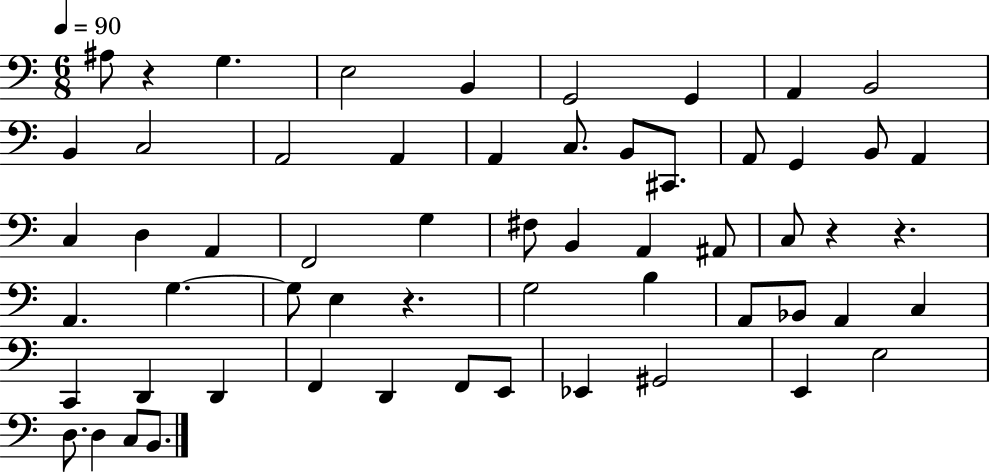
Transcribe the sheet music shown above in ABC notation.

X:1
T:
M:6/8
L:1/8
Q:1/4=90
K:C clef=bass
^A, z2 G,3 | E,4 B,,2 | G,,4 G,,2 | A,,2 B,,4 |
B,,2 C,4 | A,,4 A,,2 | A,,2 C,3/2 B,, ^C,,3/2 | A,, G,,2 B,, A,,2 |
C,2 D,2 A,,2 | F,,4 G,2 | ^F, B,,2 A,,2 ^A,, | C, z2 z3 |
A,,3 G,3- | G, E,2 z3 | G,4 B,2 | A,, _B,, A,,2 C,2 |
C,,2 D,,2 D,,2 | F,,2 D,,2 F,, E,, | _E,,2 ^G,,4 | E,,2 E,4 |
D,3/2 D,2 C, B,,3/2 |]